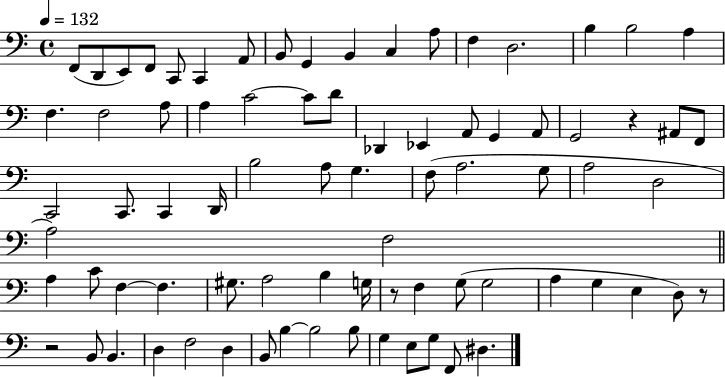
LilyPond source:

{
  \clef bass
  \time 4/4
  \defaultTimeSignature
  \key c \major
  \tempo 4 = 132
  f,8( d,8 e,8) f,8 c,8 c,4 a,8 | b,8 g,4 b,4 c4 a8 | f4 d2. | b4 b2 a4 | \break f4. f2 a8 | a4 c'2~ c'8 d'8 | des,4 ees,4 a,8 g,4 a,8 | g,2 r4 ais,8 f,8 | \break c,2 c,8. c,4 d,16 | b2 a8 g4. | f8( a2. g8 | a2 d2 | \break a2) f2 | \bar "||" \break \key a \minor a4 c'8 f4~ f4. | gis8. a2 b4 g16 | r8 f4 g8( g2 | a4 g4 e4 d8) r8 | \break r2 b,8 b,4. | d4 f2 d4 | b,8 b4~ b2 b8 | g4 e8 g8 f,8 dis4. | \break \bar "|."
}